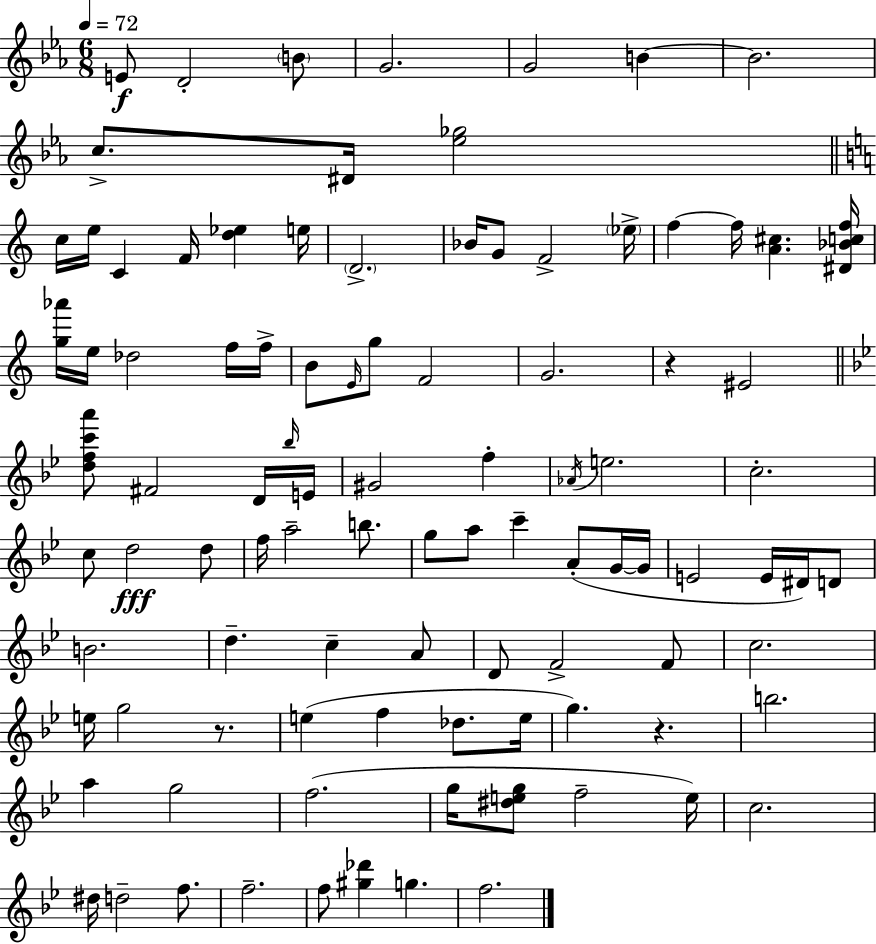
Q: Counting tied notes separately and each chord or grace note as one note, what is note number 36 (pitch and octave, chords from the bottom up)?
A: E#4